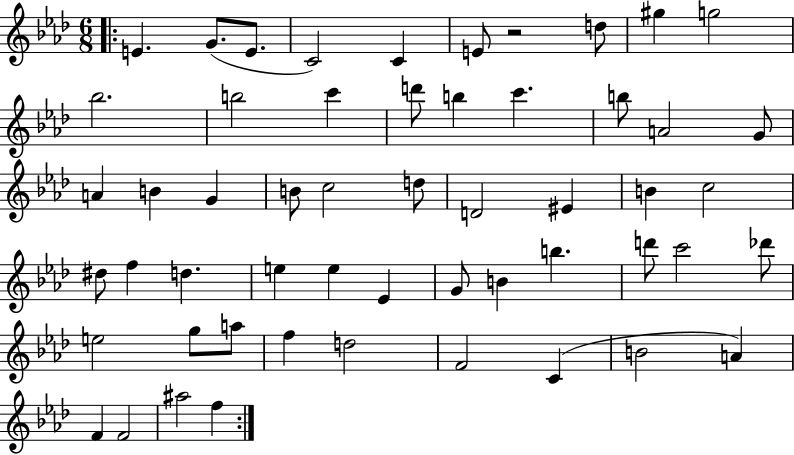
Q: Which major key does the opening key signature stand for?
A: Ab major